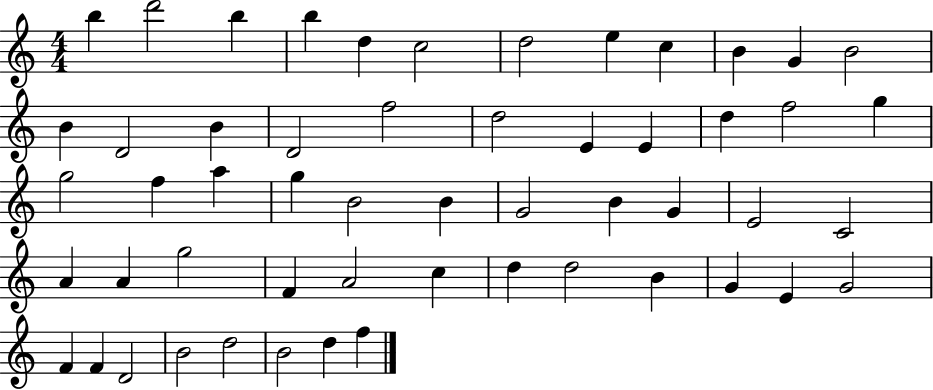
B5/q D6/h B5/q B5/q D5/q C5/h D5/h E5/q C5/q B4/q G4/q B4/h B4/q D4/h B4/q D4/h F5/h D5/h E4/q E4/q D5/q F5/h G5/q G5/h F5/q A5/q G5/q B4/h B4/q G4/h B4/q G4/q E4/h C4/h A4/q A4/q G5/h F4/q A4/h C5/q D5/q D5/h B4/q G4/q E4/q G4/h F4/q F4/q D4/h B4/h D5/h B4/h D5/q F5/q